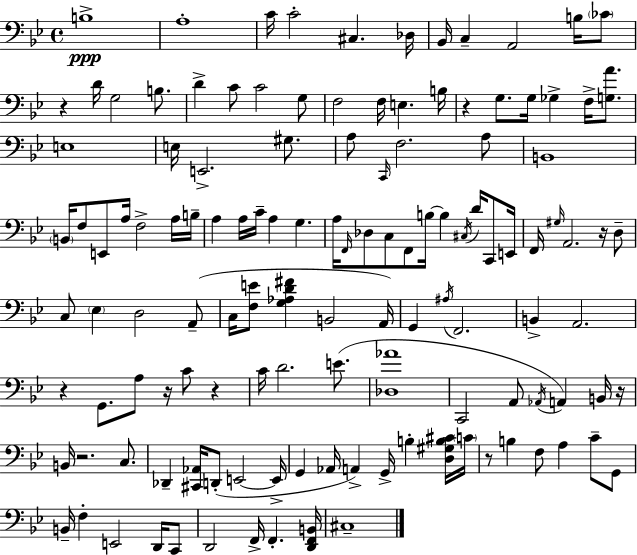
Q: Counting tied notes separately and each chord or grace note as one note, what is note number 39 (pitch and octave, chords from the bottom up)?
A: E2